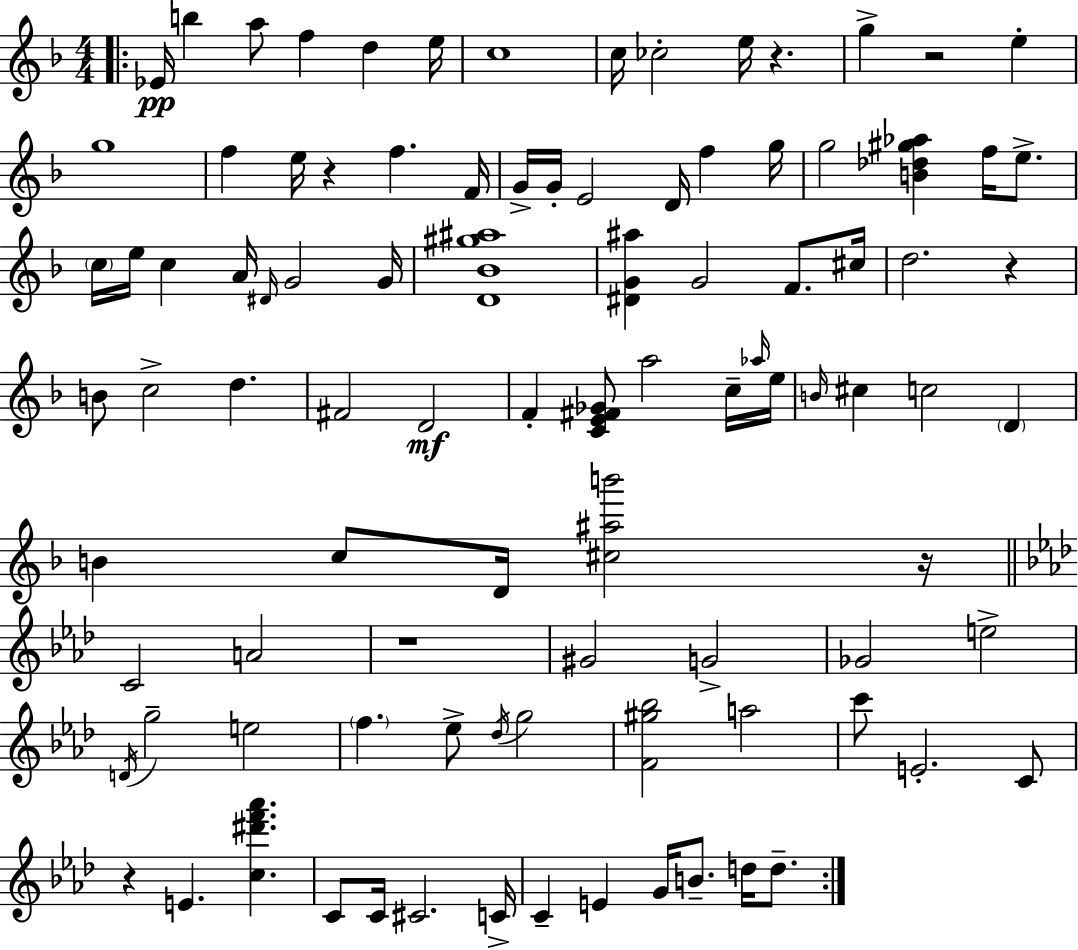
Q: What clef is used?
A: treble